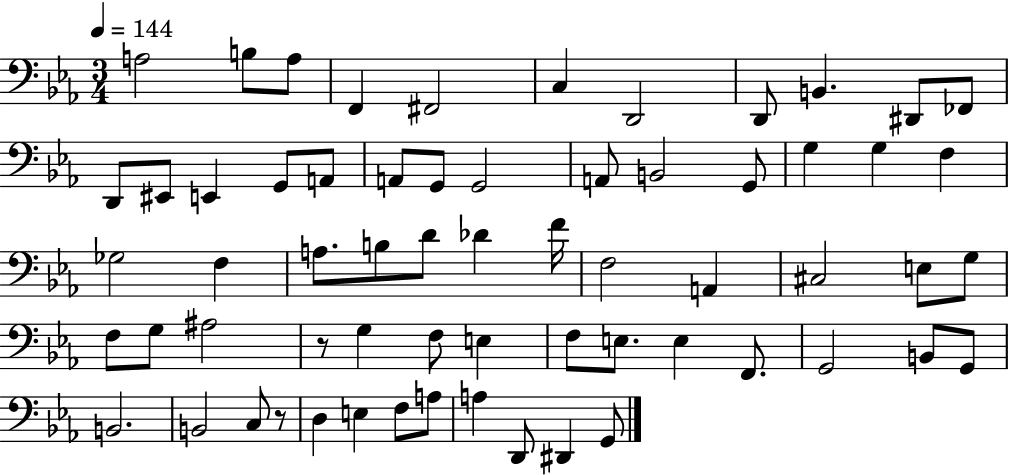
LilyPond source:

{
  \clef bass
  \numericTimeSignature
  \time 3/4
  \key ees \major
  \tempo 4 = 144
  a2 b8 a8 | f,4 fis,2 | c4 d,2 | d,8 b,4. dis,8 fes,8 | \break d,8 eis,8 e,4 g,8 a,8 | a,8 g,8 g,2 | a,8 b,2 g,8 | g4 g4 f4 | \break ges2 f4 | a8. b8 d'8 des'4 f'16 | f2 a,4 | cis2 e8 g8 | \break f8 g8 ais2 | r8 g4 f8 e4 | f8 e8. e4 f,8. | g,2 b,8 g,8 | \break b,2. | b,2 c8 r8 | d4 e4 f8 a8 | a4 d,8 dis,4 g,8 | \break \bar "|."
}